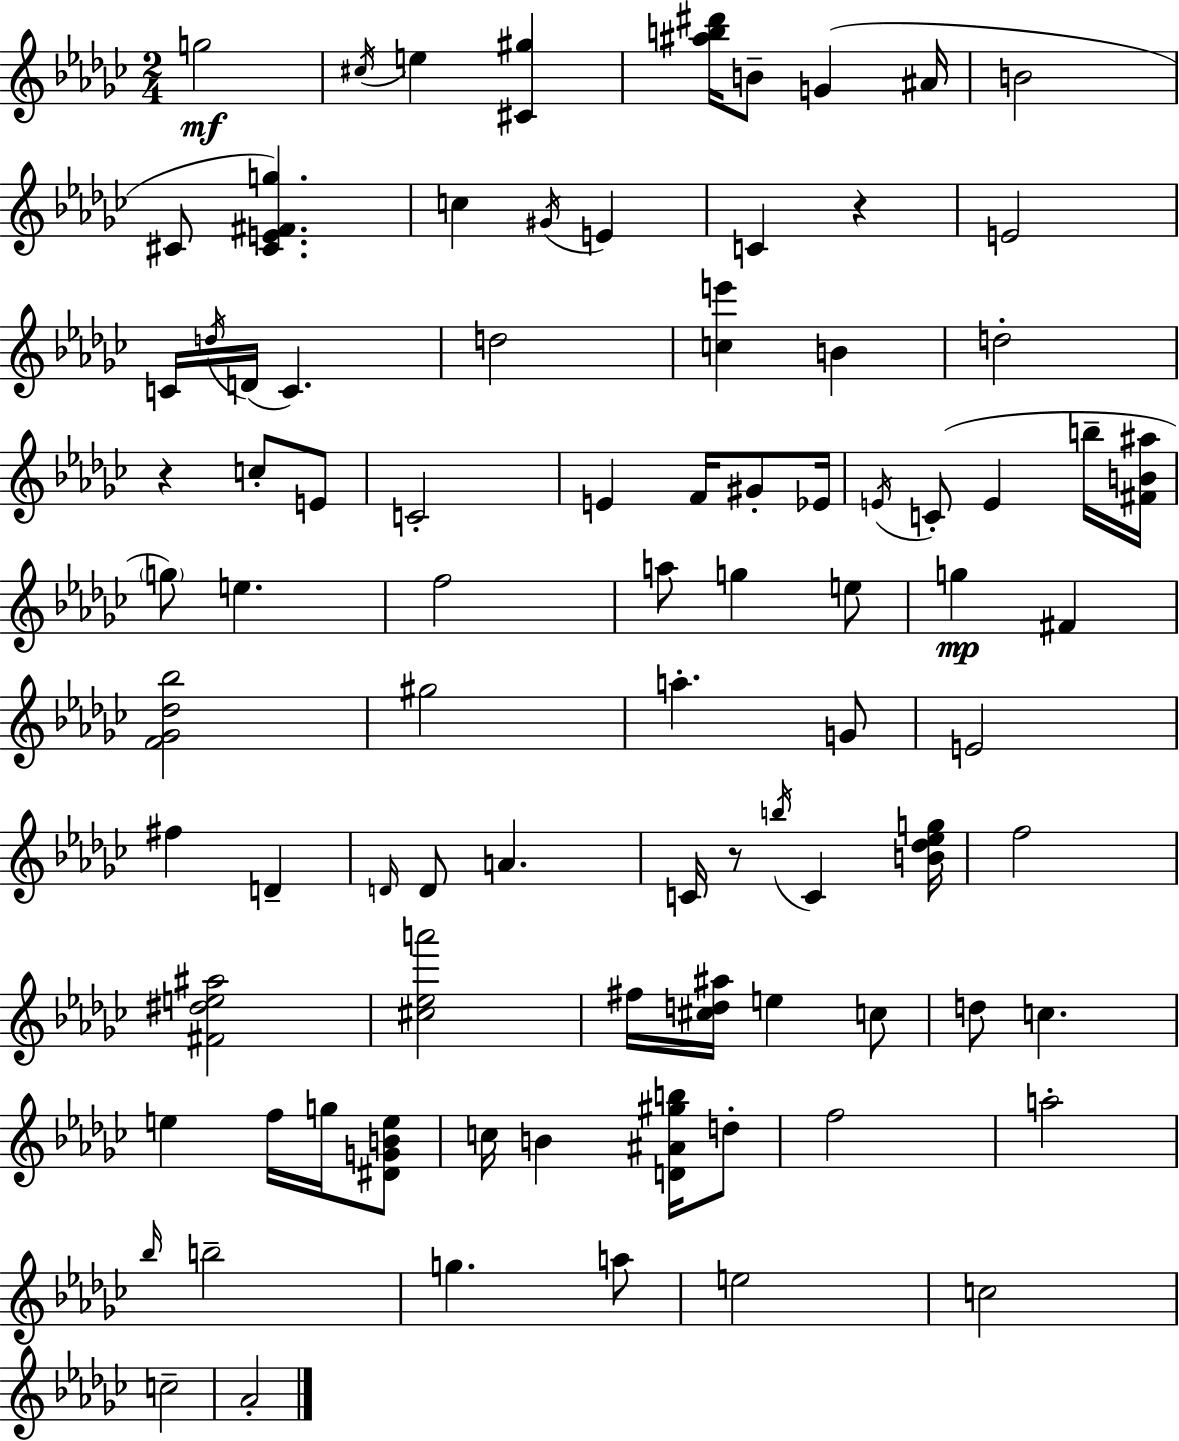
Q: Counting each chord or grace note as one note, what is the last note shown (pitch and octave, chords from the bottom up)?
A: Ab4